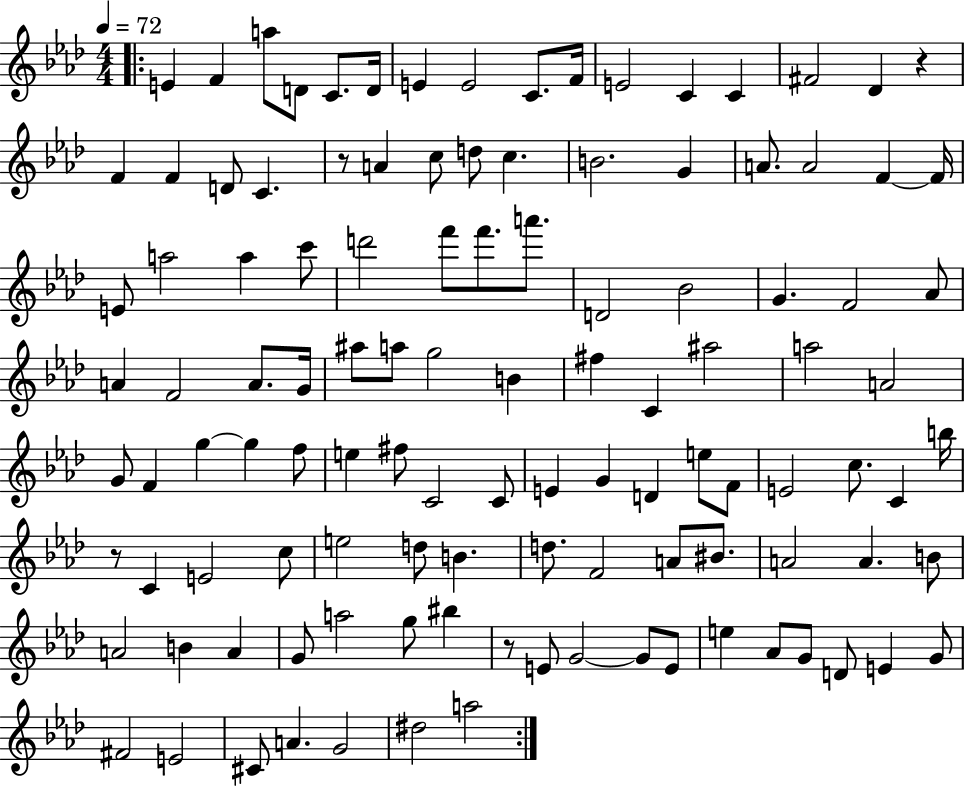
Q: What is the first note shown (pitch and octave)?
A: E4